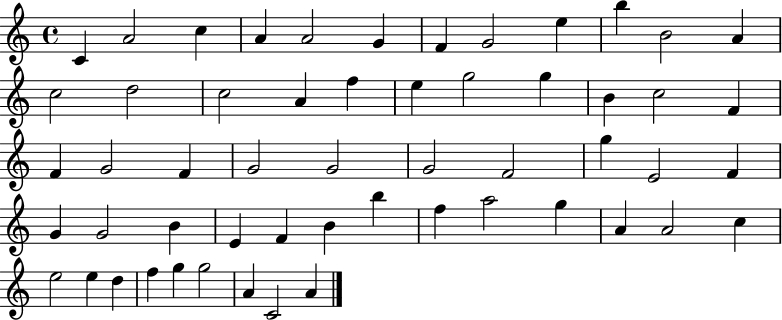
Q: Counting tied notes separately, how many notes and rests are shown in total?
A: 55